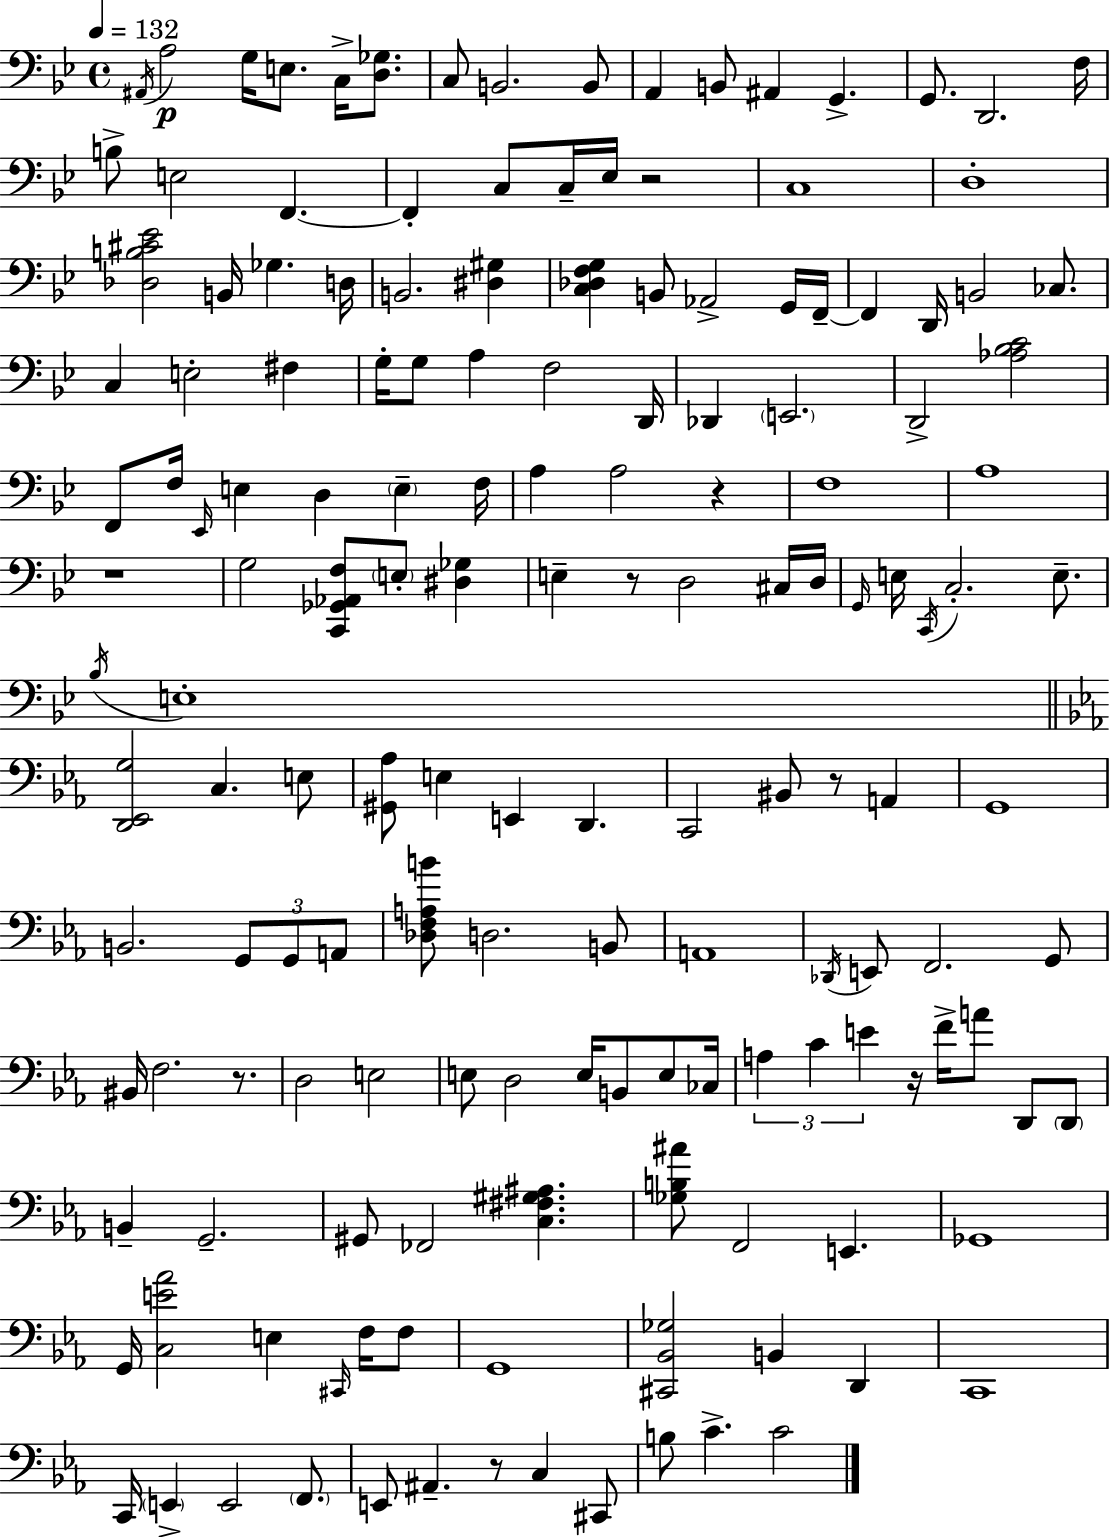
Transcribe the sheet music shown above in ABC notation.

X:1
T:
M:C
L:1/8
Q:1/4=132
K:Gm clef=bass
{/^A,,/2} !p!=A,4 G,/2 =E,3/2 !accent!C,/2 [D,_G,]3/2 | C, =B,,6 =B,, | A,,2 =B,, ^A,,2 !accent!G,,3 | G,,3/2 D,,6 F,/2 |
!accent!=B, =E,4 F,,3- | .F,,2 C, !tenuto!C,/2 E,/2 z4 | C,8 | .D,8 |
[_D,=B,^CE]4 =B,,/2 _G,3 =D,/2 | =B,,6 [^D,^G,]2 | [C,_D,F,G,]2 =B,, !accent!_A,,4 G,,/2 !tenuto!F,,/2- | F,,2 D,,/2 =B,,4 _C,3/2 |
C,2 .=E,4 ^F,2 | .G,/2 G, A,2 F,4 D,,/2 | _D,,2 =E,,6 | !accent!D,,4 [_A,B,C]4 |
F,, F,/2 {E,,/2} =E,2 D,2 !tenuto!=E,2 F,/2 | A,2 A,4 z2 | F,8 | A,8 |
z8 | G,4 [C,,_G,,_A,,F,] .=E, [^D,_G,]2 | !tenuto!=E,2 z D,4 ^C,/2 D,/2 | {G,,/2} =E,/2 {/C,,/2} .C,6 !tenuto!=E,3/2 |
{/B,/2} .=E,8 ||
K:Eb clef=bass
[D,,E,,G,]4 C,3 =E, | [^G,,A,] =E,2 =E,,2 D,,3 | C,,4 ^B,, z =A,,2 | G,,8 |
=B,,6 (3G,, G,, =A,, | [_D,F,=A,=B] =D,6 =B,, | =A,,8 | {/_D,,/2} =E,, F,,6 G,, |
^B,,/2 F,6 z3/2 | D,4 =E,4 | =E, D,4 =E,/2 =B,, =E, _C,/2 | (3=A,2 C2 =E2 z/2 !accent!F/2 =A D,, D,, |
!tenuto!=B,,2 !tenuto!G,,6 | ^G,, _F,,4 [C,^F,^G,^A,]3 | [_G,=B,^A] F,,4 =E,,3 | _G,,8 |
G,,/2 [C,=EA]4 =E,2 {^C,,/2} F,/2 F, | G,,8 | [^C,,B,,_G,]4 =B,,2 D,,2 | C,,8 |
C,,/2 !accent!=E,,2 =E,,4 F,,3/2 | =E,, !tenuto!^A,,3 z C,2 ^C,, | =B, !accent!C3 C4 |]